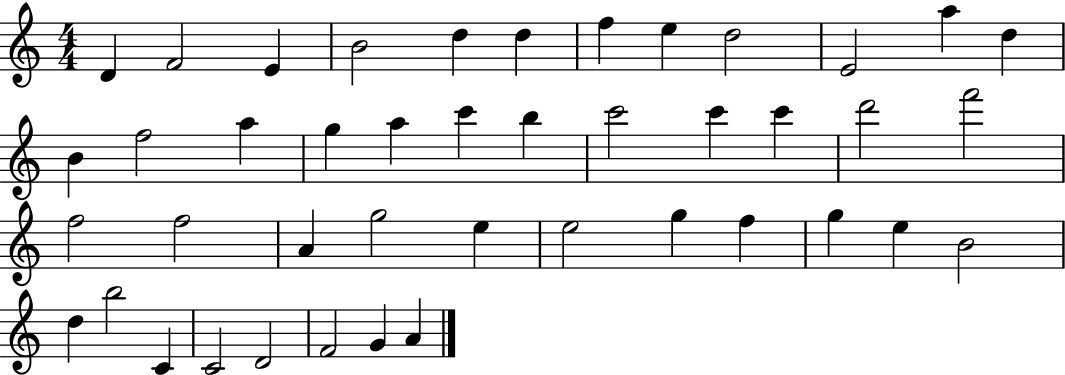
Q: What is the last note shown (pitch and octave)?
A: A4